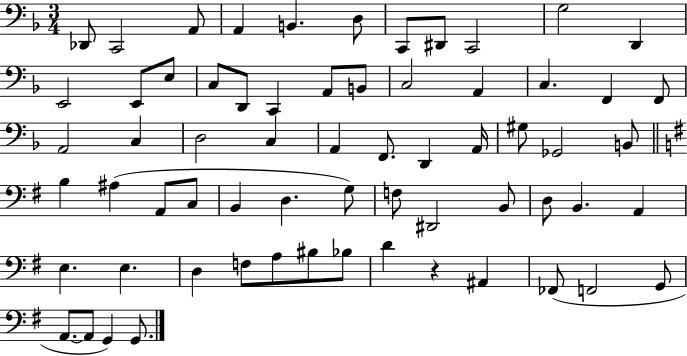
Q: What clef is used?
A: bass